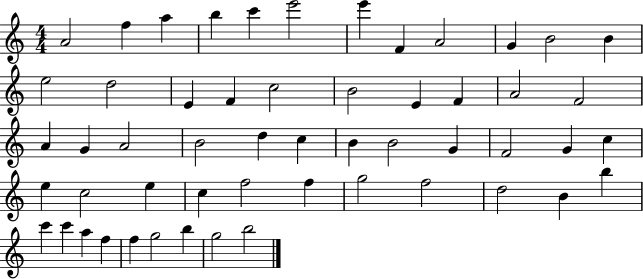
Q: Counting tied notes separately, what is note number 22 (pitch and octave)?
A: F4